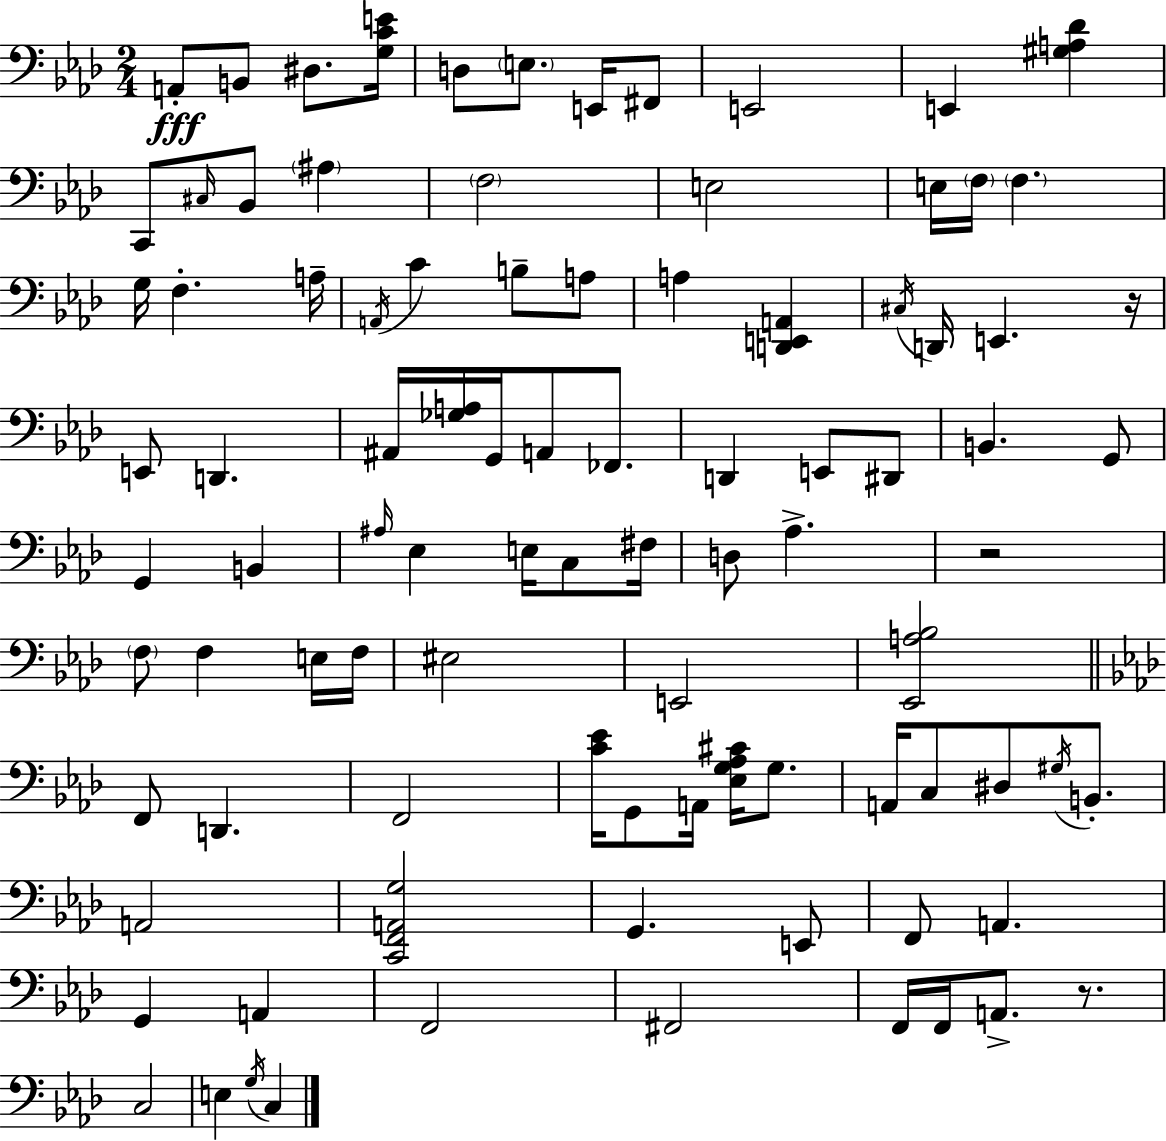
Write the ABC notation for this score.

X:1
T:
M:2/4
L:1/8
K:Fm clef=bass
!fff!.=A,, =B,, ^D,3/2 [G,C=E]/2 | =D, =E,3/2 =E,,/2 ^F,, | =E,,4 | =E,,2 [^G,=A,D]2 |
C,, {^C,/2} B,, ^A,2 | F,4 | =E,4 | =E,/2 F,/2 F,3 |
G,/2 .F,3 !tenuto!=A,/2 | {/=A,,/2} C2 !tenuto!=B, =A, | =A,2 [=D,,=E,,=A,,]2 | {/^C,/2} =D,,/2 =E,,3 z/2 |
=E,, =D,,3 | ^A,,/2 [_G,=A,]/2 =G,,/2 =A,, _F,,3/2 | =D,,2 =E,, ^D,, | =B,,3 G,, |
G,,2 =B,,2 | {^A,/2} E,2 =E,/2 C, ^F,/2 | =D, !accent!A,3 | z4 |
F, F,2 =E,/2 F,/2 | ^E,4 | =E,,4 | [E,,=A,B,]4 ||
K:Fm clef=bass
F,, =D,,3 | F,,4 | [CE]/2 G,, =A,,/2 [E,G,_A,^C]/2 G,3/2 | =A,,/2 C, ^D, {/^G,/2} .=B,,3/2 |
=A,,4 | [C,,F,,=A,,G,]4 | G,,3 =E,, | F,, =A,,3 |
G,,2 =A,,2 | F,,4 | ^F,,4 | F,,/2 F,,/2 !accent!=A,,3/2 z3/2 |
C,4 | =E,2 {/G,/2} C,2 |]